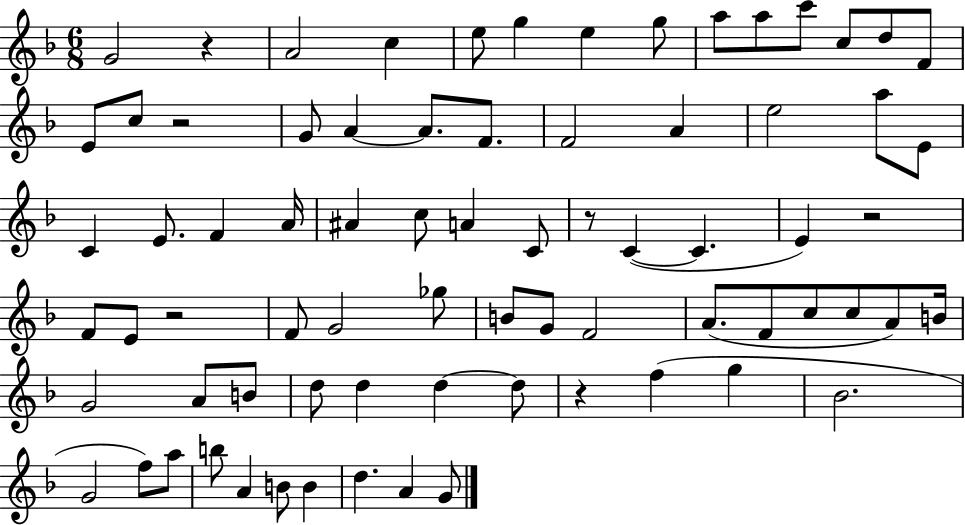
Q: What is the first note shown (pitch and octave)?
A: G4